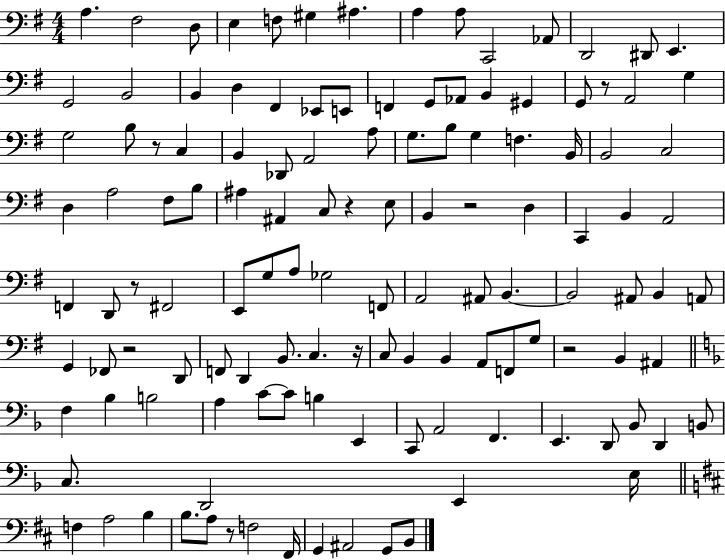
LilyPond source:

{
  \clef bass
  \numericTimeSignature
  \time 4/4
  \key g \major
  a4. fis2 d8 | e4 f8 gis4 ais4. | a4 a8 c,2 aes,8 | d,2 dis,8 e,4. | \break g,2 b,2 | b,4 d4 fis,4 ees,8 e,8 | f,4 g,8 aes,8 b,4 gis,4 | g,8 r8 a,2 g4 | \break g2 b8 r8 c4 | b,4 des,8 a,2 a8 | g8. b8 g4 f4. b,16 | b,2 c2 | \break d4 a2 fis8 b8 | ais4 ais,4 c8 r4 e8 | b,4 r2 d4 | c,4 b,4 a,2 | \break f,4 d,8 r8 fis,2 | e,8 g8 a8 ges2 f,8 | a,2 ais,8 b,4.~ | b,2 ais,8 b,4 a,8 | \break g,4 fes,8 r2 d,8 | f,8 d,4 b,8. c4. r16 | c8 b,4 b,4 a,8 f,8 g8 | r2 b,4 ais,4 | \break \bar "||" \break \key d \minor f4 bes4 b2 | a4 c'8~ c'8 b4 e,4 | c,8 a,2 f,4. | e,4. d,8 bes,8 d,4 b,8 | \break c8. d,2 e,4 e16 | \bar "||" \break \key d \major f4 a2 b4 | b8. a8 r8 f2 fis,16 | g,4 ais,2 g,8 b,8 | \bar "|."
}